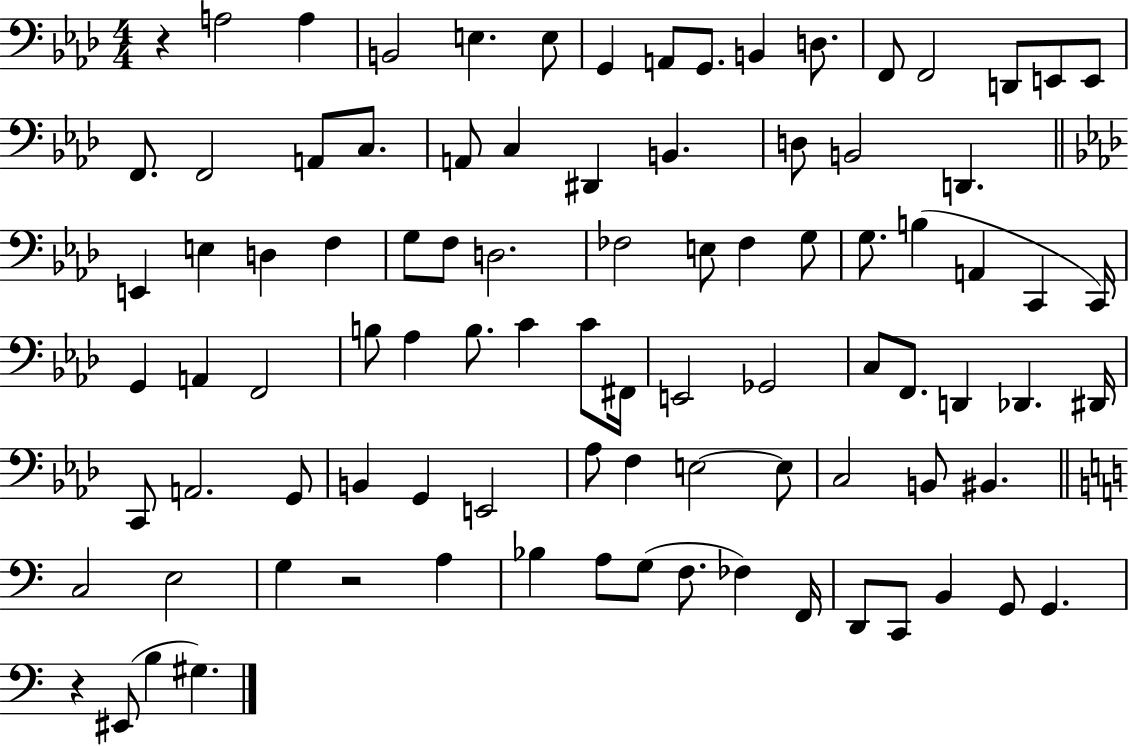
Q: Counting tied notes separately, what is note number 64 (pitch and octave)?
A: E2